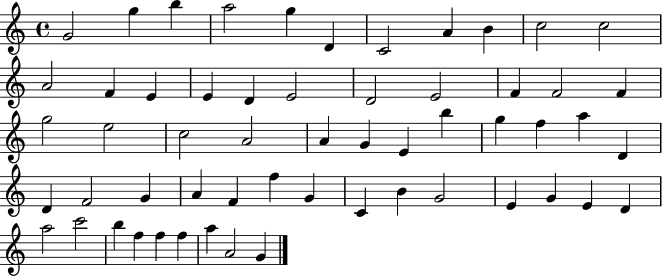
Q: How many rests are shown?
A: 0